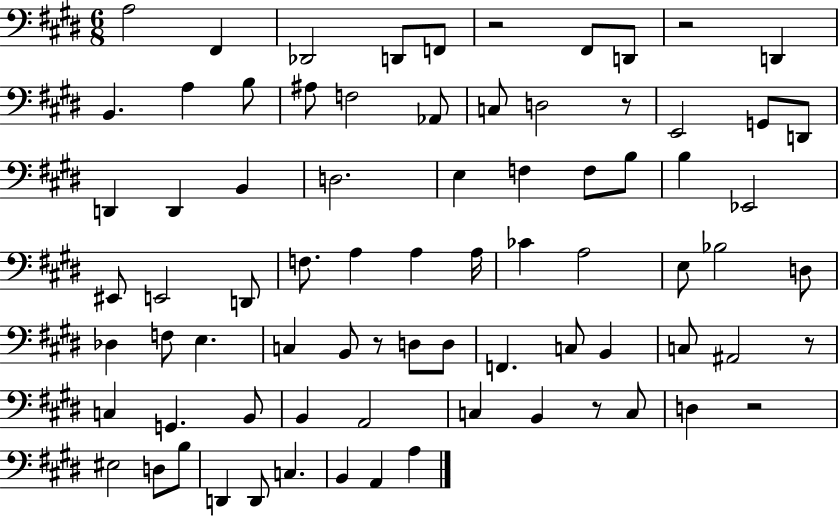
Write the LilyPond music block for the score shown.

{
  \clef bass
  \numericTimeSignature
  \time 6/8
  \key e \major
  a2 fis,4 | des,2 d,8 f,8 | r2 fis,8 d,8 | r2 d,4 | \break b,4. a4 b8 | ais8 f2 aes,8 | c8 d2 r8 | e,2 g,8 d,8 | \break d,4 d,4 b,4 | d2. | e4 f4 f8 b8 | b4 ees,2 | \break eis,8 e,2 d,8 | f8. a4 a4 a16 | ces'4 a2 | e8 bes2 d8 | \break des4 f8 e4. | c4 b,8 r8 d8 d8 | f,4. c8 b,4 | c8 ais,2 r8 | \break c4 g,4. b,8 | b,4 a,2 | c4 b,4 r8 c8 | d4 r2 | \break eis2 d8 b8 | d,4 d,8 c4. | b,4 a,4 a4 | \bar "|."
}